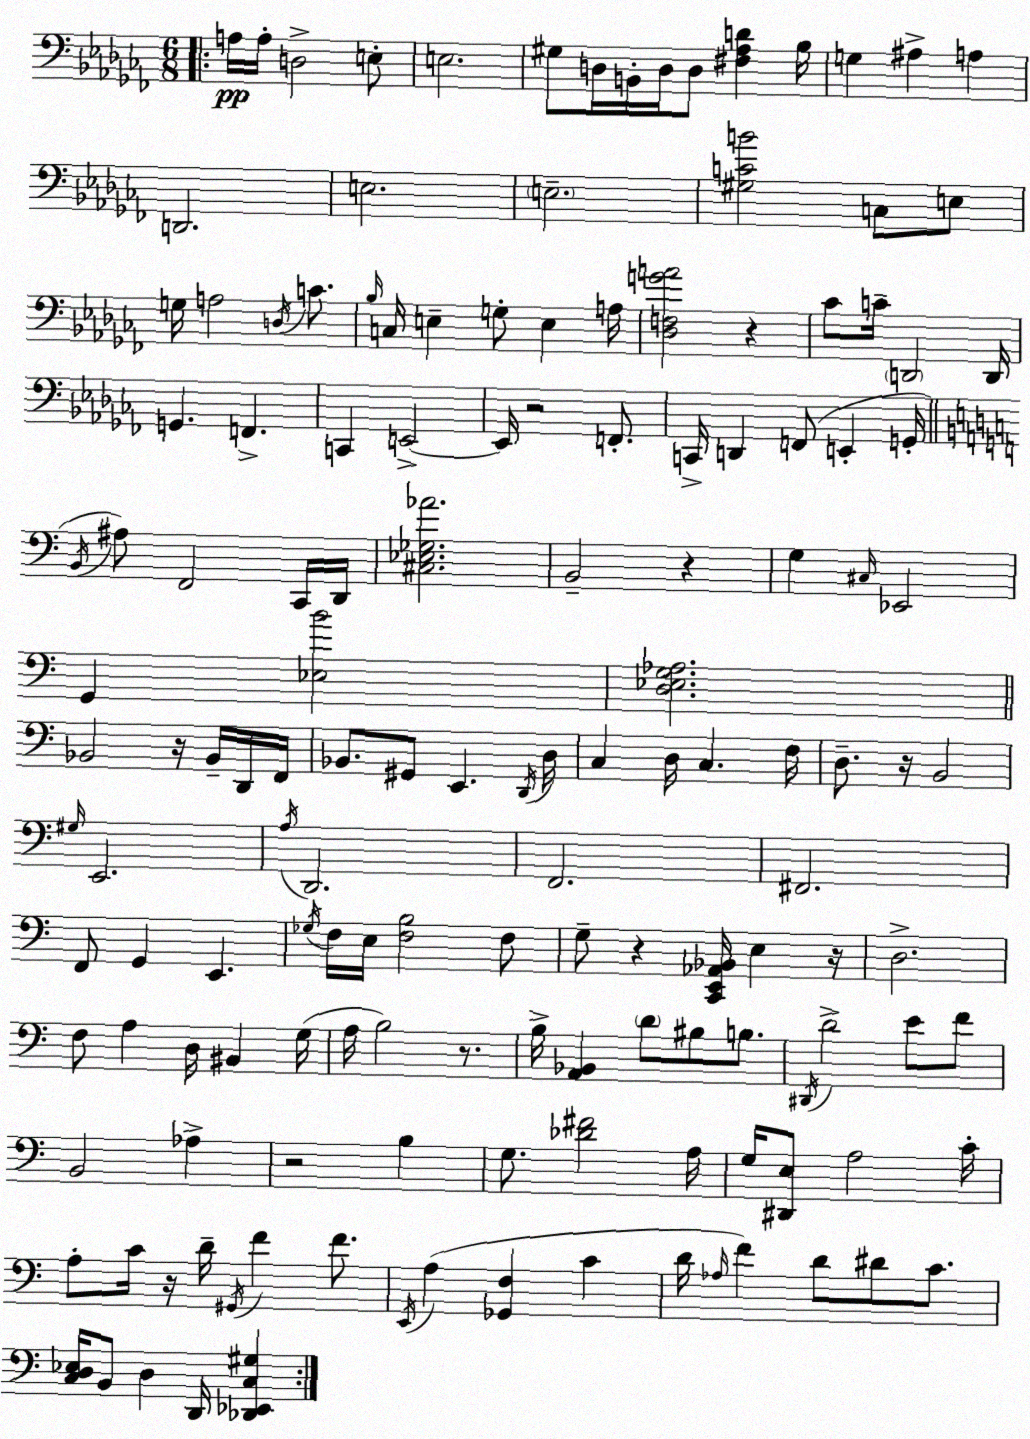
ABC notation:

X:1
T:
M:6/8
L:1/8
K:Abm clef=bass
|: !pp!=A,/2 .=A,/2 !accent!=D,4 .=E, | =E,6 | ^G, =D,/2 .=B,,/2 =D,/2 =D, [^F,A,=D]2 _B,/2 | =G,2 !accent!^A,2 =A,2 |
=D,,6 | =E,6 | !tenuto!=E,6 | [^G,=C=B]4 =C, =E, |
=G,/2 =A,4 {/=D,/2} =C3/2 | {B,/2} =C,/2 !tenuto!=E,2 .=G, =E,2 =A,/2 | [D,=F,=G=A]4 z2 | C !tenuto!=C/2 =D,,4 =D,,/2 |
=G,,3 !accent!=F,,3 | =C,,2 !accent!=E,,4- | =E,,/2 z4 .=F,,3/2 | !accent!=C,,/2 =D,,2 (=F,, .=E,,2 .=G,,/2 ||
K:C clef=bass
{/B,,/2} ^A,) F,,4 C,,/2 D,,/2 | [^C,_E,_G,_A]6 | !tenuto!B,,4 z2 | G,2 {^C,/2} _E,,4 |
G,,2 [_E,B]4 | [D,_E,G,_A,]6 ||
K:C clef=bass
_B,,4 z/2 !tenuto!_B,,/2 D,,/2 F,,/2 | _B,,3/2 ^G,, E,,3 {/D,,/2} D,/2 | C,2 D,/2 C,3 F,/2 | !tenuto!D,3/2 z/2 B,,4 |
{^G,/2} E,,6 | {/A,/2} D,,6 | F,,6 | ^F,,6 |
F,, G,,2 E,,3 | {/_G,/2} F,/2 E,/2 [F,B,]4 F, | !tenuto!G, z2 [C,,E,,_A,,_B,,]/2 E,2 z/2 | !accent!D,6 |
F, A,2 D,/2 ^B,,2 (G,/2 | A,/2 B,4) z3/2 | !accent!B,/2 [A,,_B,,]2 D ^B, =B,3/2 | {/^D,,/2} !accent!=D4 E F |
B,,4 !accent!_A,2 | z4 B,2 | G,3/2 [_D^F]4 A,/2 | G,/2 [^D,,E,] A,4 .C/2 |
.A, C/2 z/2 !tenuto!D/2 {/^G,,/2} F2 F3/2 | {/E,,/2} (A,2 [_G,,F,]2 C2 | D/2 {_A,/2} F2) D ^D C3/2 | [C,D,_E,]/2 B,, D,2 D,,/2 [_D,,_E,,C,^G,]2 :|